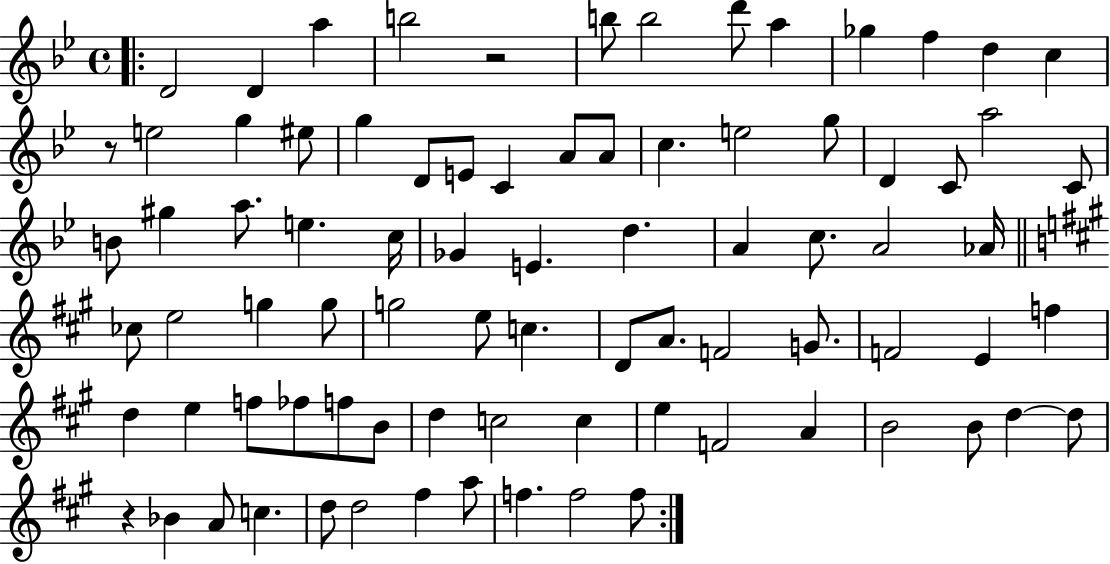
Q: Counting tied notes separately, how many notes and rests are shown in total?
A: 83